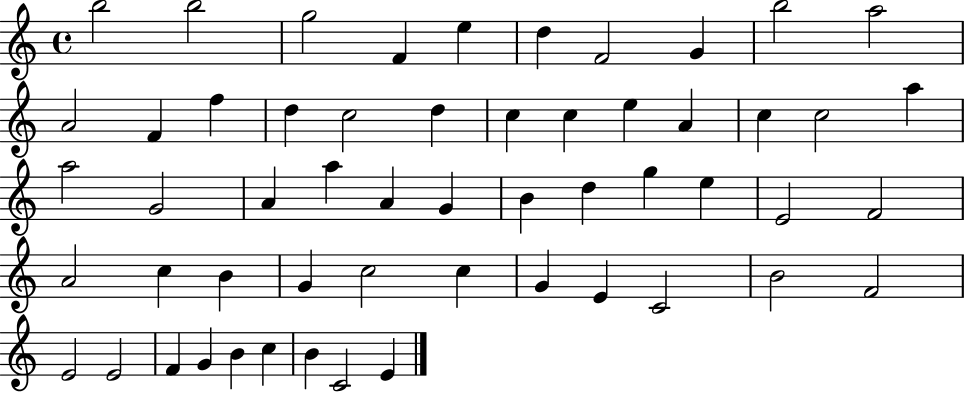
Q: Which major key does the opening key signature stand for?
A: C major